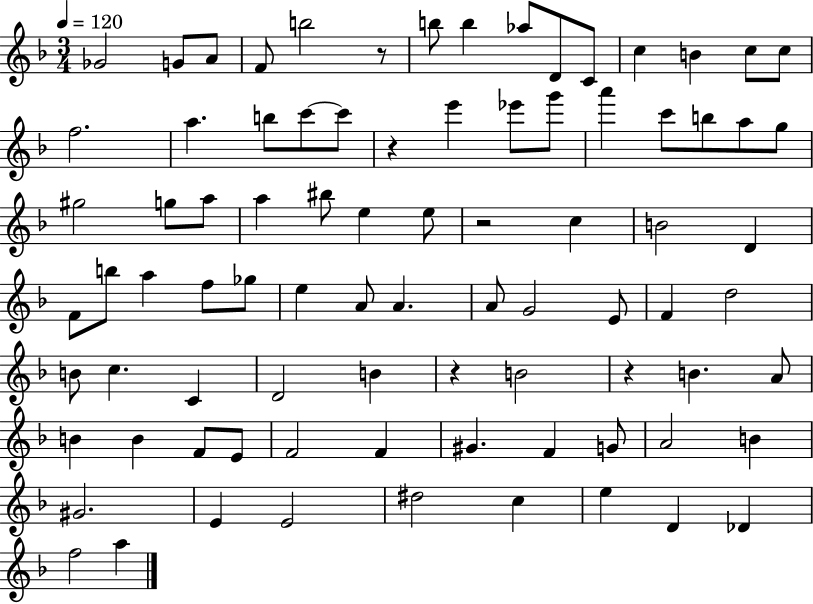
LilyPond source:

{
  \clef treble
  \numericTimeSignature
  \time 3/4
  \key f \major
  \tempo 4 = 120
  ges'2 g'8 a'8 | f'8 b''2 r8 | b''8 b''4 aes''8 d'8 c'8 | c''4 b'4 c''8 c''8 | \break f''2. | a''4. b''8 c'''8~ c'''8 | r4 e'''4 ees'''8 g'''8 | a'''4 c'''8 b''8 a''8 g''8 | \break gis''2 g''8 a''8 | a''4 bis''8 e''4 e''8 | r2 c''4 | b'2 d'4 | \break f'8 b''8 a''4 f''8 ges''8 | e''4 a'8 a'4. | a'8 g'2 e'8 | f'4 d''2 | \break b'8 c''4. c'4 | d'2 b'4 | r4 b'2 | r4 b'4. a'8 | \break b'4 b'4 f'8 e'8 | f'2 f'4 | gis'4. f'4 g'8 | a'2 b'4 | \break gis'2. | e'4 e'2 | dis''2 c''4 | e''4 d'4 des'4 | \break f''2 a''4 | \bar "|."
}